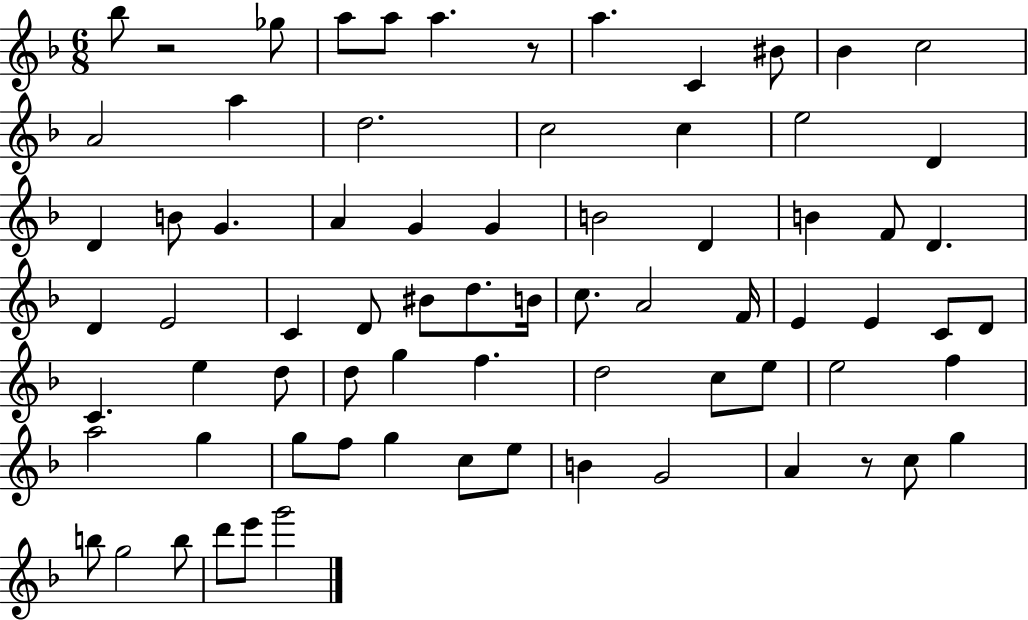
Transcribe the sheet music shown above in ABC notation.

X:1
T:
M:6/8
L:1/8
K:F
b z4 _g | a a a3 z | a3 C2 ^B | B2 c4 |
A4 a2 | d6 | c4 c2 | e4 D2 |
D2 =B G3 | A2 G2 G2 | =B4 D2 | =B2 F D3 |
D2 E4 | C2 D ^B d3/2 =B/2 | c3/2 A4 F/2 | E2 E2 C D |
C3 e2 d | d g2 f3 | d4 c e | e4 f2 |
a4 g2 | g f g2 c e | =B2 G4 | A2 z c g2 |
=b g4 =b | d' e' g'4 |]